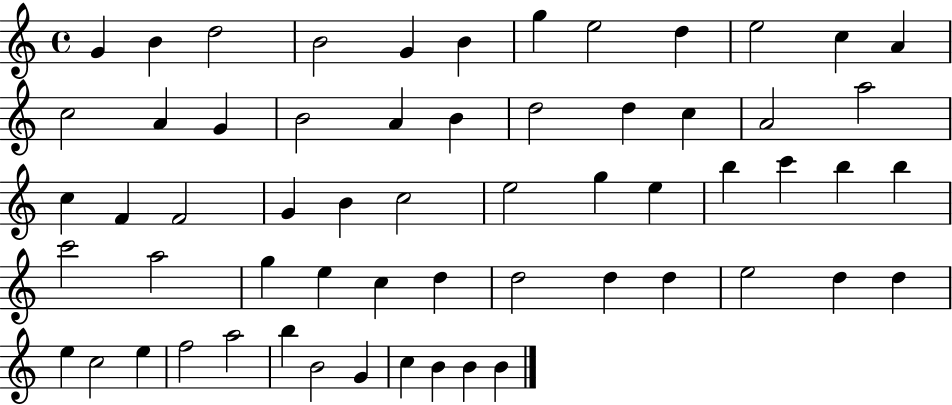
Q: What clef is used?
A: treble